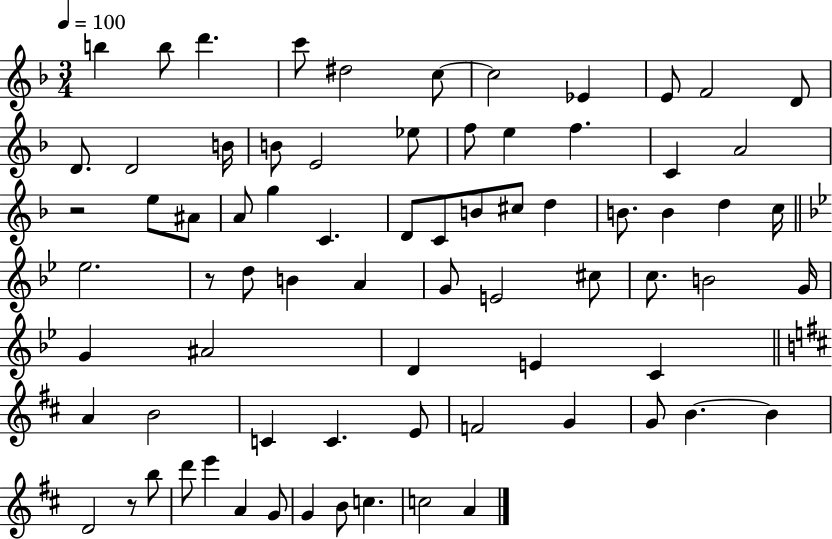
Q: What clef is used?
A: treble